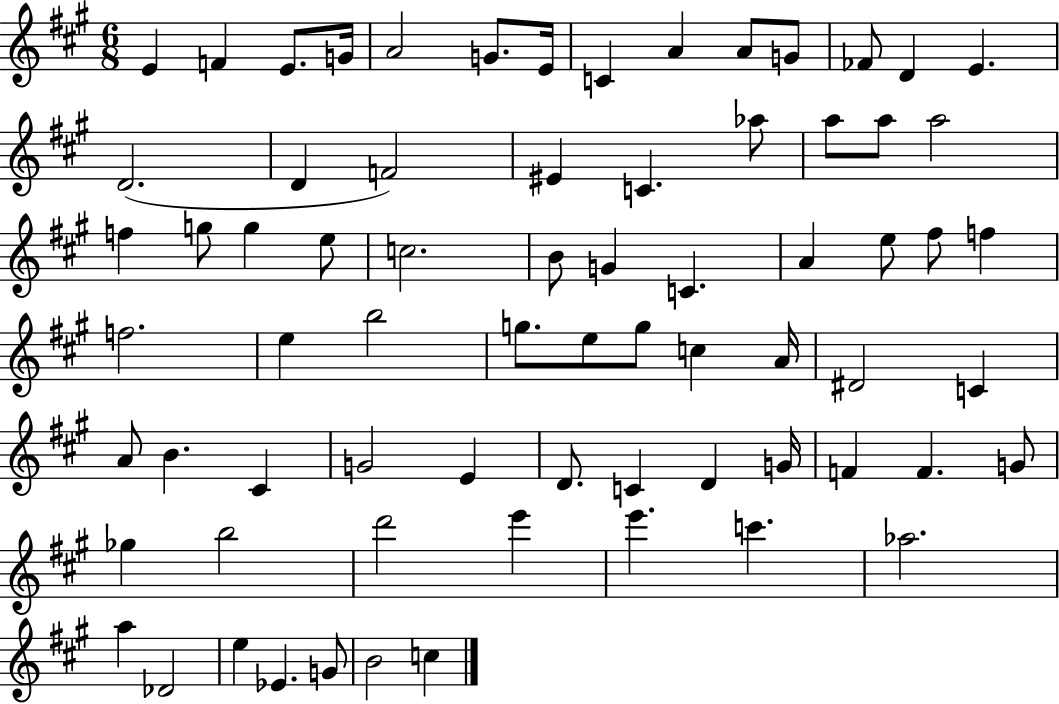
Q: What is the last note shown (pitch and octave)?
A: C5